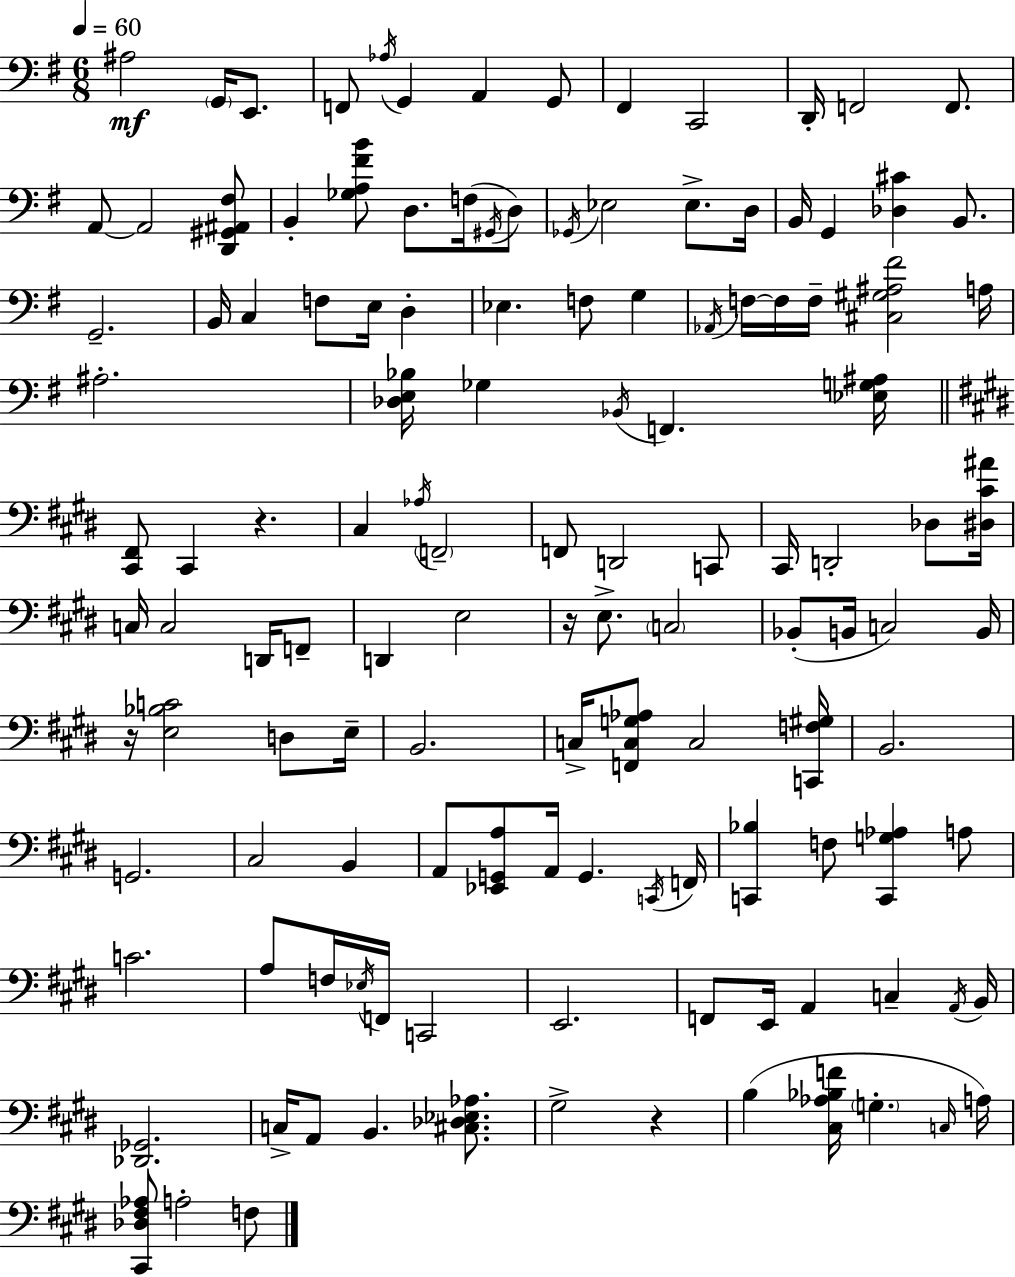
X:1
T:
M:6/8
L:1/8
Q:1/4=60
K:Em clef=bass
!mf!^A,4 G,,/2 E,,3/2 | =F,, {/_A,/2} G,,2 =A,,2 G,, | F,,2 C,,4 | .D,,/2 =F,,4 =F,,3/2 |
A,,- A,,4 [D,,^G,,^A,,F,] | .B,,2 [_G,A,FB] D,3/2 (=F,/2 {/^G,,/2} D,) | {/_G,,/2} _E,4 !accent!_E,3/2 D,/2 | B,,/2 G,,2 [_D,^C]2 B,,3/2 |
!tenuto!G,,6 | B,,/2 C,2 =F, E,/2 .D,2 | _E,3 =F, G,2 | {/_A,,/2} =F,/2- =F,/2 !tenuto!=F,/2 [^C,^G,^A,^F]4 =A,/2 |
.^A,6 | [_D,E,_B,]/2 _G,2 {/_B,,/2} =F,,3 [_E,=G,^A,]/2 ||
K:E clef=bass
[C,,F,,] C,,2 z3 | C,2 {/_A,/2} !tenuto!=F,,4 | =F,, =D,,4 =C,, | C,,/2 .=D,,4 _D, [^D,C^A]/2 |
=C,/2 =C,4 =D,,/2 !tenuto!=F,, | =D,,2 E,4 | z/2 !accent!E,3/2 =C,4 | (._B,, =B,,/2 =C,4) =B,,/2 |
z/2 [E,_B,=C]4 =D, !tenuto!E,/2 | B,,6 | !accent!=C,/2 [=F,,=C,=G,_A,] =C,4 [=C,,=F,^G,]/2 | B,,6 |
=G,,6 | C,4 B,,2 | A,, [_E,,=G,,A,] A,,/2 =G,,3 {/=C,,/2} =F,,/2 | [=C,,_B,]2 =F, [=C,,=G,_A,]2 =A, |
=C6 | A, =F,/2 {/_E,/2} =F,,/2 =C,,4 | E,,6 | =F,, E,,/2 A,,2 !tenuto!=C,2 {/A,,/2} B,,/2 |
[_D,,_G,,]6 | !accent!=C,/2 A,, B,,3 [^C,_D,_E,_A,]3/2 | !accent!G,4 z2 | (B,2 [C,_A,_B,=F]/2 .=G,3 {=C,/2} =A,/2) |
[C,,_D,F,_A,] .=A,4 =F, |]